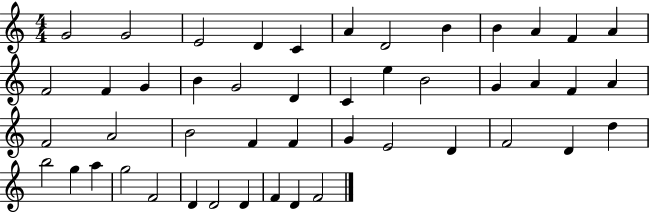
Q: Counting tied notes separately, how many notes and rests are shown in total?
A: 47